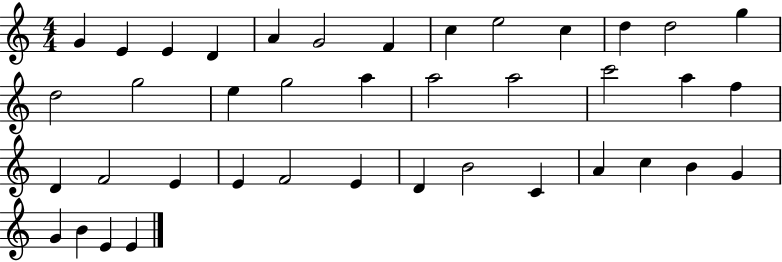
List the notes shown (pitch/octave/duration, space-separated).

G4/q E4/q E4/q D4/q A4/q G4/h F4/q C5/q E5/h C5/q D5/q D5/h G5/q D5/h G5/h E5/q G5/h A5/q A5/h A5/h C6/h A5/q F5/q D4/q F4/h E4/q E4/q F4/h E4/q D4/q B4/h C4/q A4/q C5/q B4/q G4/q G4/q B4/q E4/q E4/q